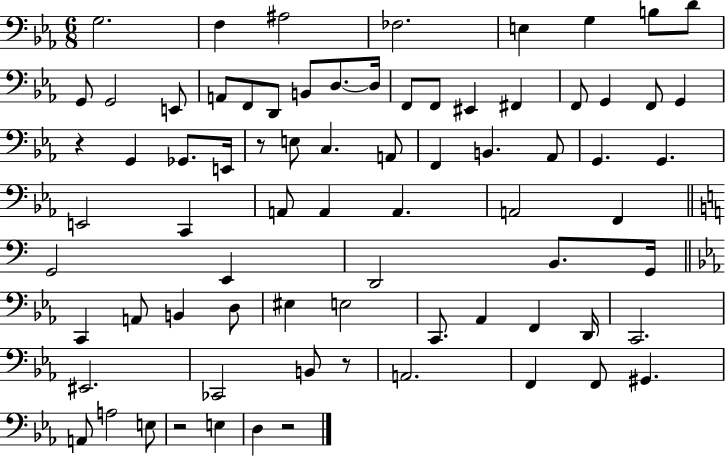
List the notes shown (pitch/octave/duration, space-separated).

G3/h. F3/q A#3/h Fb3/h. E3/q G3/q B3/e D4/e G2/e G2/h E2/e A2/e F2/e D2/e B2/e D3/e. D3/s F2/e F2/e E#2/q F#2/q F2/e G2/q F2/e G2/q R/q G2/q Gb2/e. E2/s R/e E3/e C3/q. A2/e F2/q B2/q. Ab2/e G2/q. G2/q. E2/h C2/q A2/e A2/q A2/q. A2/h F2/q G2/h E2/q D2/h B2/e. G2/s C2/q A2/e B2/q D3/e E#3/q E3/h C2/e. Ab2/q F2/q D2/s C2/h. E#2/h. Cb2/h B2/e R/e A2/h. F2/q F2/e G#2/q. A2/e A3/h E3/e R/h E3/q D3/q R/h